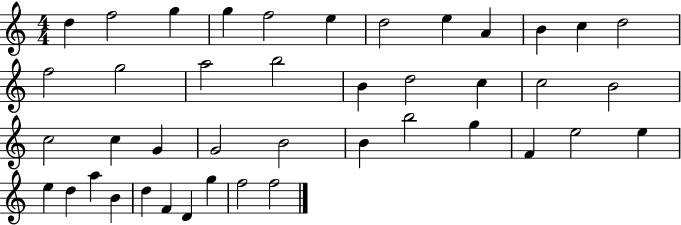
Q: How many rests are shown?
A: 0